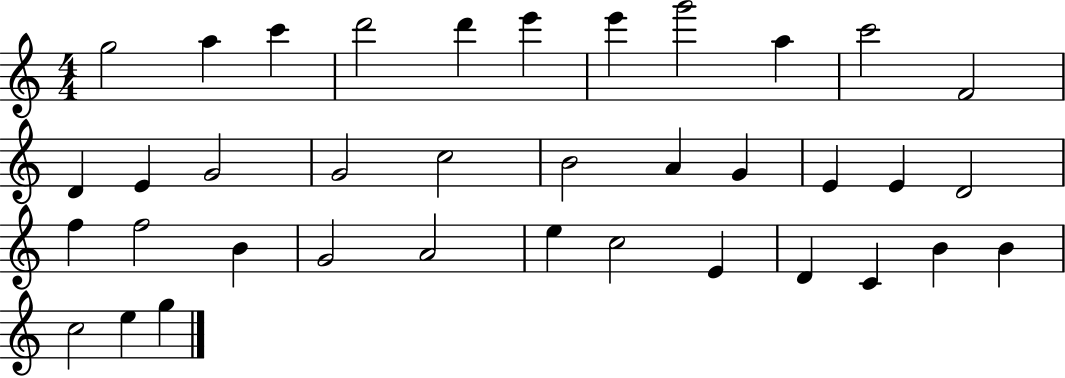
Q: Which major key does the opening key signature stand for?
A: C major